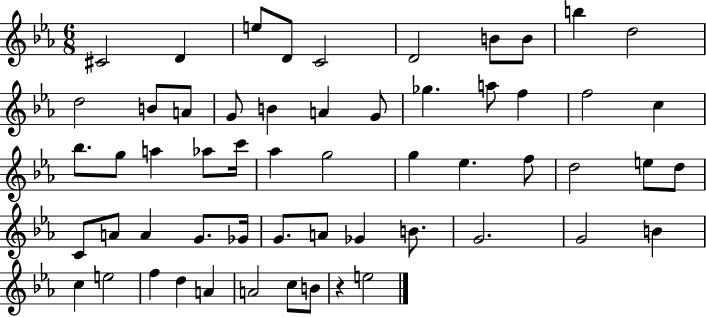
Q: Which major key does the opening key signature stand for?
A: Eb major